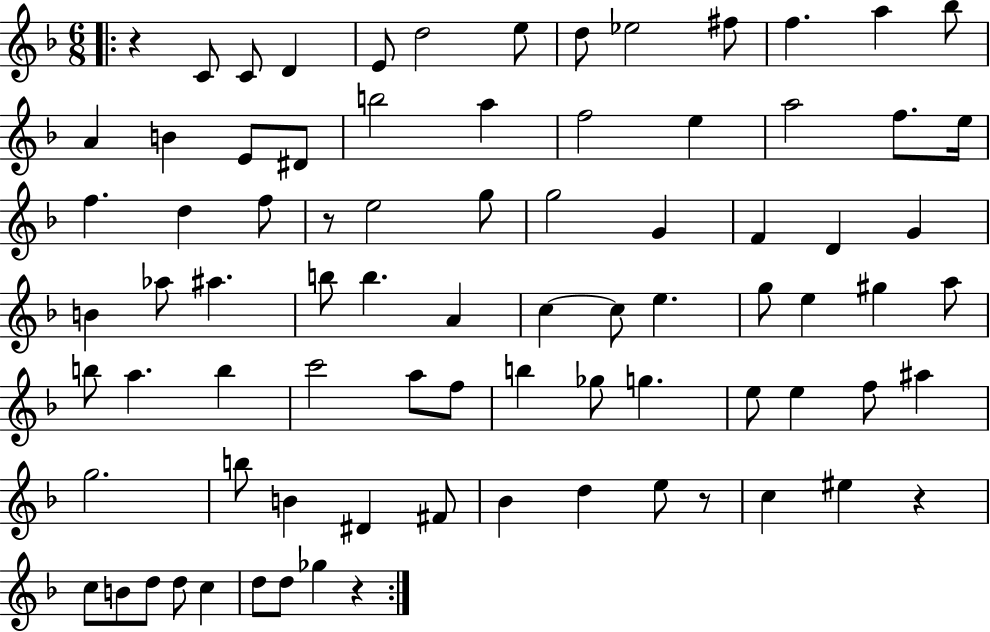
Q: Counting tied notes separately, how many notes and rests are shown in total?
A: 82